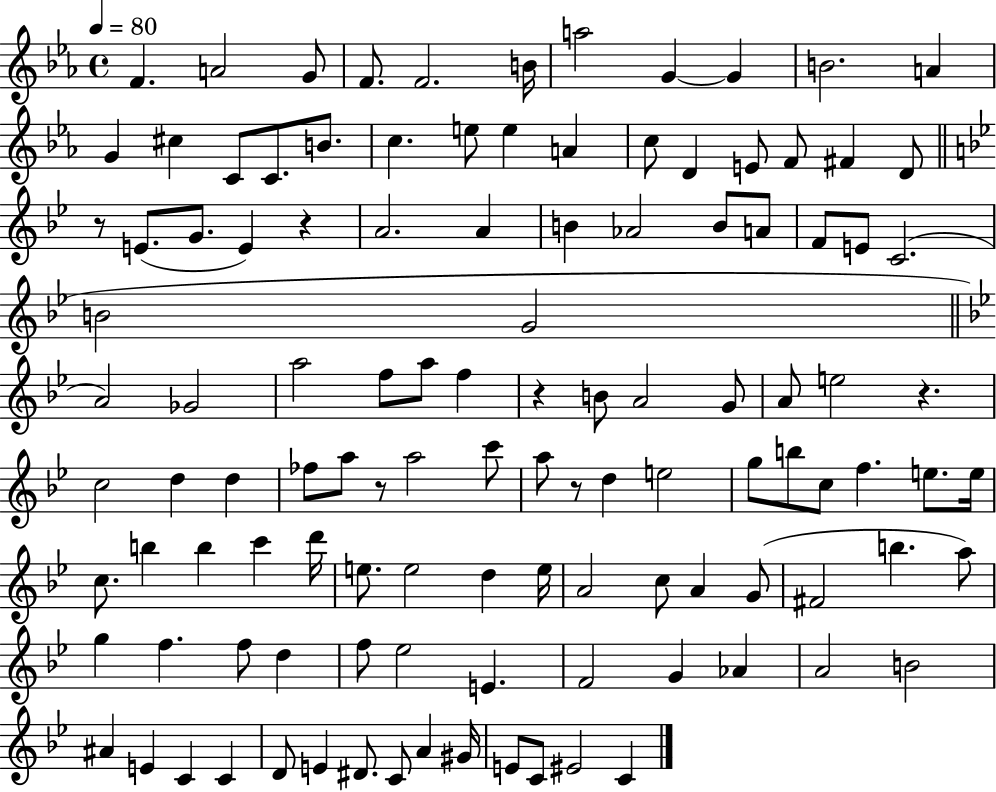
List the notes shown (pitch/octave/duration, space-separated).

F4/q. A4/h G4/e F4/e. F4/h. B4/s A5/h G4/q G4/q B4/h. A4/q G4/q C#5/q C4/e C4/e. B4/e. C5/q. E5/e E5/q A4/q C5/e D4/q E4/e F4/e F#4/q D4/e R/e E4/e. G4/e. E4/q R/q A4/h. A4/q B4/q Ab4/h B4/e A4/e F4/e E4/e C4/h. B4/h G4/h A4/h Gb4/h A5/h F5/e A5/e F5/q R/q B4/e A4/h G4/e A4/e E5/h R/q. C5/h D5/q D5/q Fb5/e A5/e R/e A5/h C6/e A5/e R/e D5/q E5/h G5/e B5/e C5/e F5/q. E5/e. E5/s C5/e. B5/q B5/q C6/q D6/s E5/e. E5/h D5/q E5/s A4/h C5/e A4/q G4/e F#4/h B5/q. A5/e G5/q F5/q. F5/e D5/q F5/e Eb5/h E4/q. F4/h G4/q Ab4/q A4/h B4/h A#4/q E4/q C4/q C4/q D4/e E4/q D#4/e. C4/e A4/q G#4/s E4/e C4/e E#4/h C4/q